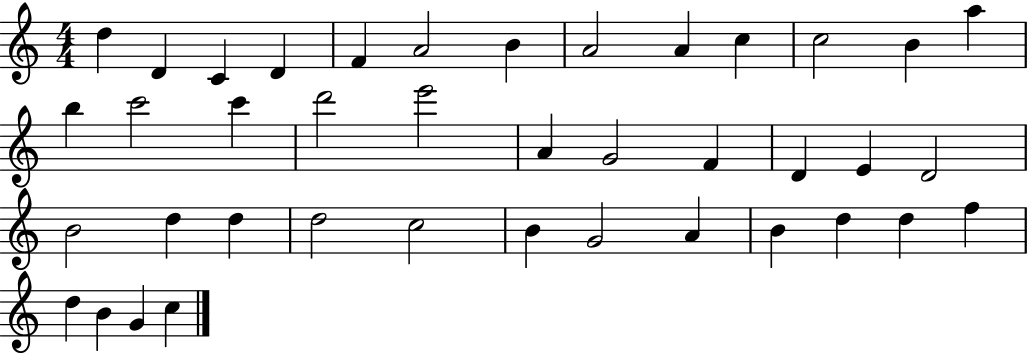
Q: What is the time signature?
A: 4/4